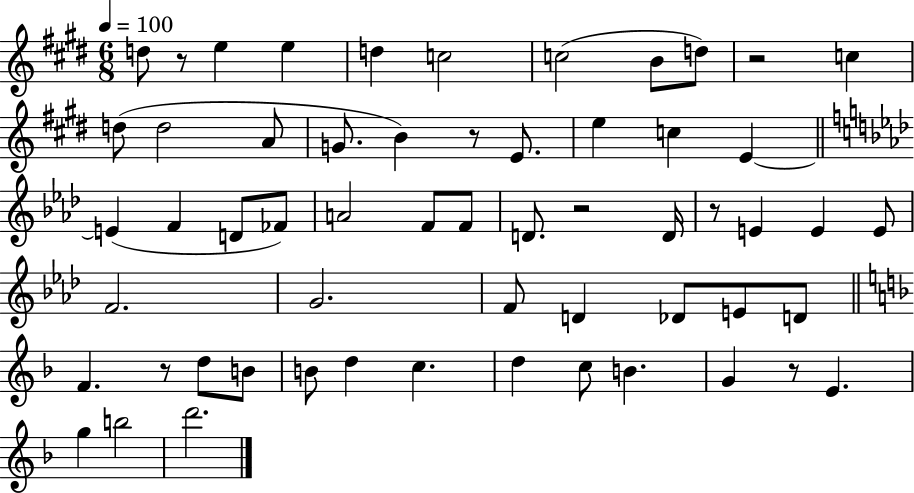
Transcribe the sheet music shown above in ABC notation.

X:1
T:
M:6/8
L:1/8
Q:1/4=100
K:E
=d z e2 e2 | =d2 =c4 | (=c4 B =d) | z4 =c2 |
(=d =d4 A | =G3/2 B2) z E3/2 | e2 =c2 E2- ||
K:Ab
(=E2 F2 =D _F) | =A4 F F | =D3/2 z4 =D/2 | z =E2 =E2 =E |
F6 | G6 | F =D2 _D =E =D ||
K:F
F3 z d =B | =B d2 c3 | d2 c =B3 | G2 z E3 |
g2 =b4 | d'6 |]